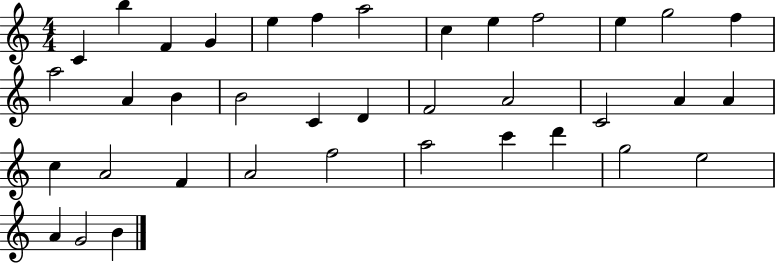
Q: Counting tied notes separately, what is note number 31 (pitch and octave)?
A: C6